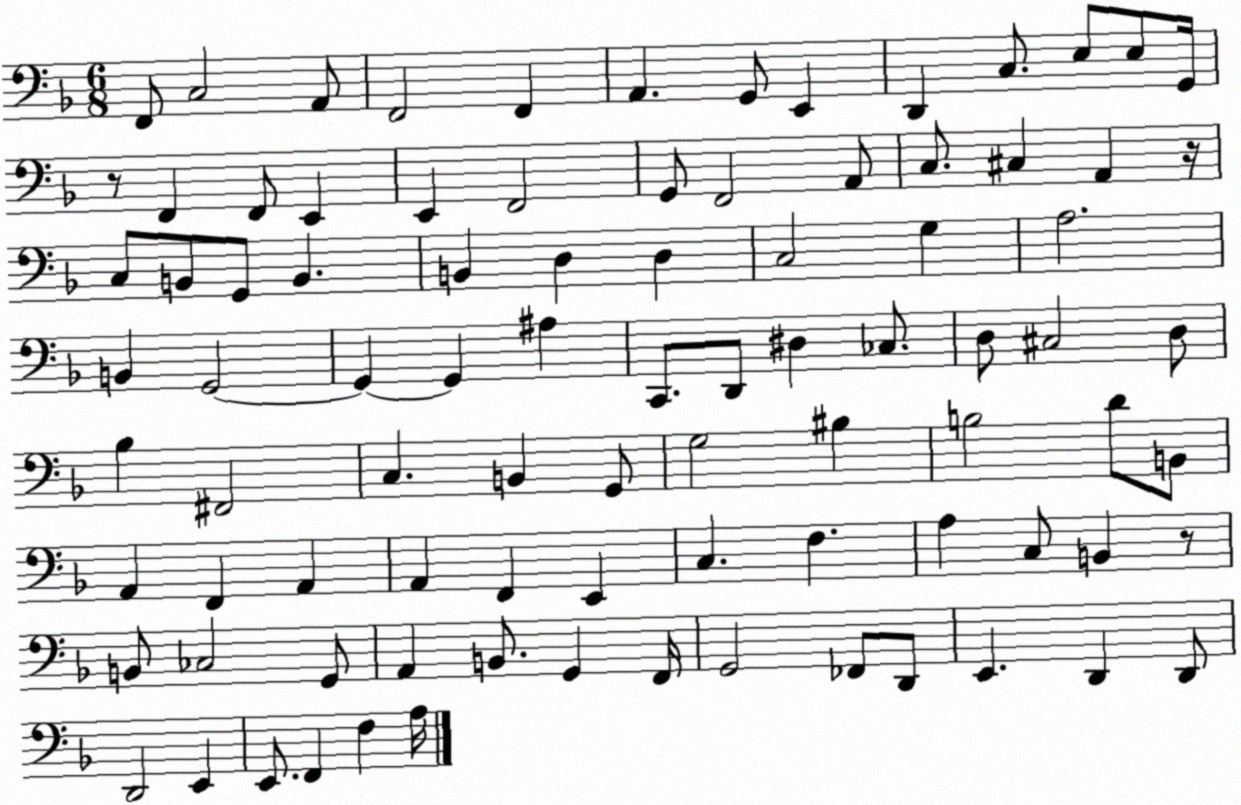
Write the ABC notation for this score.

X:1
T:
M:6/8
L:1/8
K:F clef=bass
F,, C,4 A,, | F,,4 F,,2 | A,,3 G,, E,,2 | D,,2 C,3/2 E, E, G,,/2 |
z F,,2 F,, E,,2 | E,,2 F,,4 | G,, F,,4 A,, | C,3/2 ^C,2 A,,2 z/2 |
C, =B,, G,, =B,,3 | =B,,2 D,2 D,2 | C,4 G,2 | A,6 |
=B,,2 G,,4- | G,,2- G,,2 ^A,2 | C,,3/2 D,, ^D,2 _C,3/2 | D, ^C,4 D, |
B,2 ^F,,4 | C,3 =B,,2 G,, | G,4 ^B,2 | =B,4 D =B,, |
A,,2 F,,2 A,,2 | A,,2 F,,2 E,,2 | C,3 F,3 | A,2 C, =B,,2 z |
=B,, _C,4 G,, | A,,2 =B,,3/2 G,,2 F,,/2 | G,,4 _F,, D,, | E,,3 D,,2 D,, |
D,,4 E,,2 | E,,3/2 F,,2 F,2 A,/2 |]